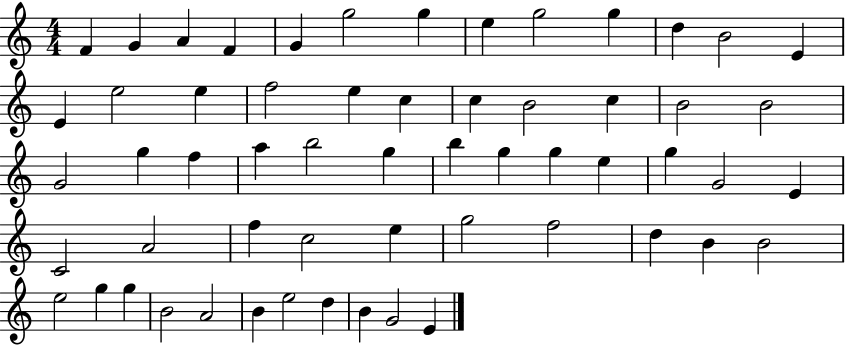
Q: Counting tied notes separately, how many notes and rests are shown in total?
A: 58